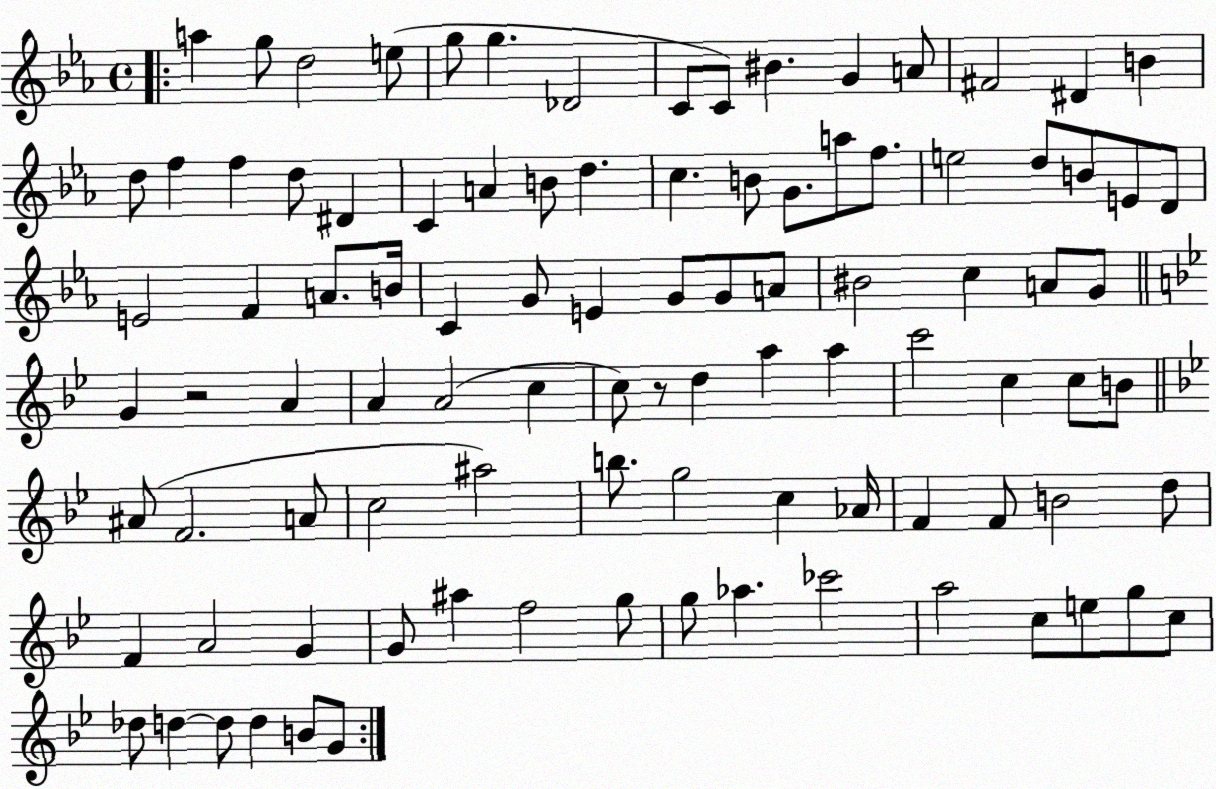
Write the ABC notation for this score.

X:1
T:
M:C
L:1/8
K:Eb
|: =a2 g d4 (=e | g g3 _D4 | C C) ^B3 G2 =A | ^F4 ^D2 =B2 |
d f2 f2 d ^D2 | C2 =A2 =B d3 | c3 =B G3/2 =a f3/2 | =e4 d =B =E D |
=E4 F2 =A3/2 =B/2 | C2 G =E2 G G =A | ^B4 c2 =A G ||
K:Bb
G2 z4 A2 | A2 (A4 c2 | c) z d2 a2 a2 | c'4 c2 c =B ||
K:Bb
(^A F6 =A | c4 ^a4) | =b3/2 g4 c2 _A/2 | F2 F =B4 d |
F2 A4 G2 | G ^a2 f4 g | g _a3 _c'4 | a4 c =e g c |
_d =d2- =d =d2 =B G :|